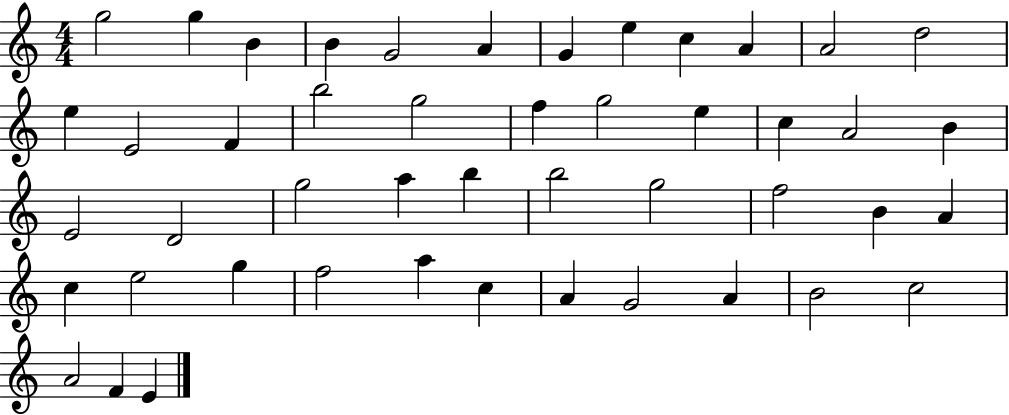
X:1
T:
M:4/4
L:1/8
K:C
g4 g2 B2 | B2 G4 A2 | G2 e2 c2 A2 | A4 d4 |
e2 E4 F2 | b4 g4 | f2 g4 e2 | c2 A4 B2 |
E4 D4 | g4 a2 b2 | b4 g4 | f4 B2 A2 |
c2 e4 g2 | f4 a2 c2 | A2 G4 A2 | B4 c4 |
A4 F2 E2 |]